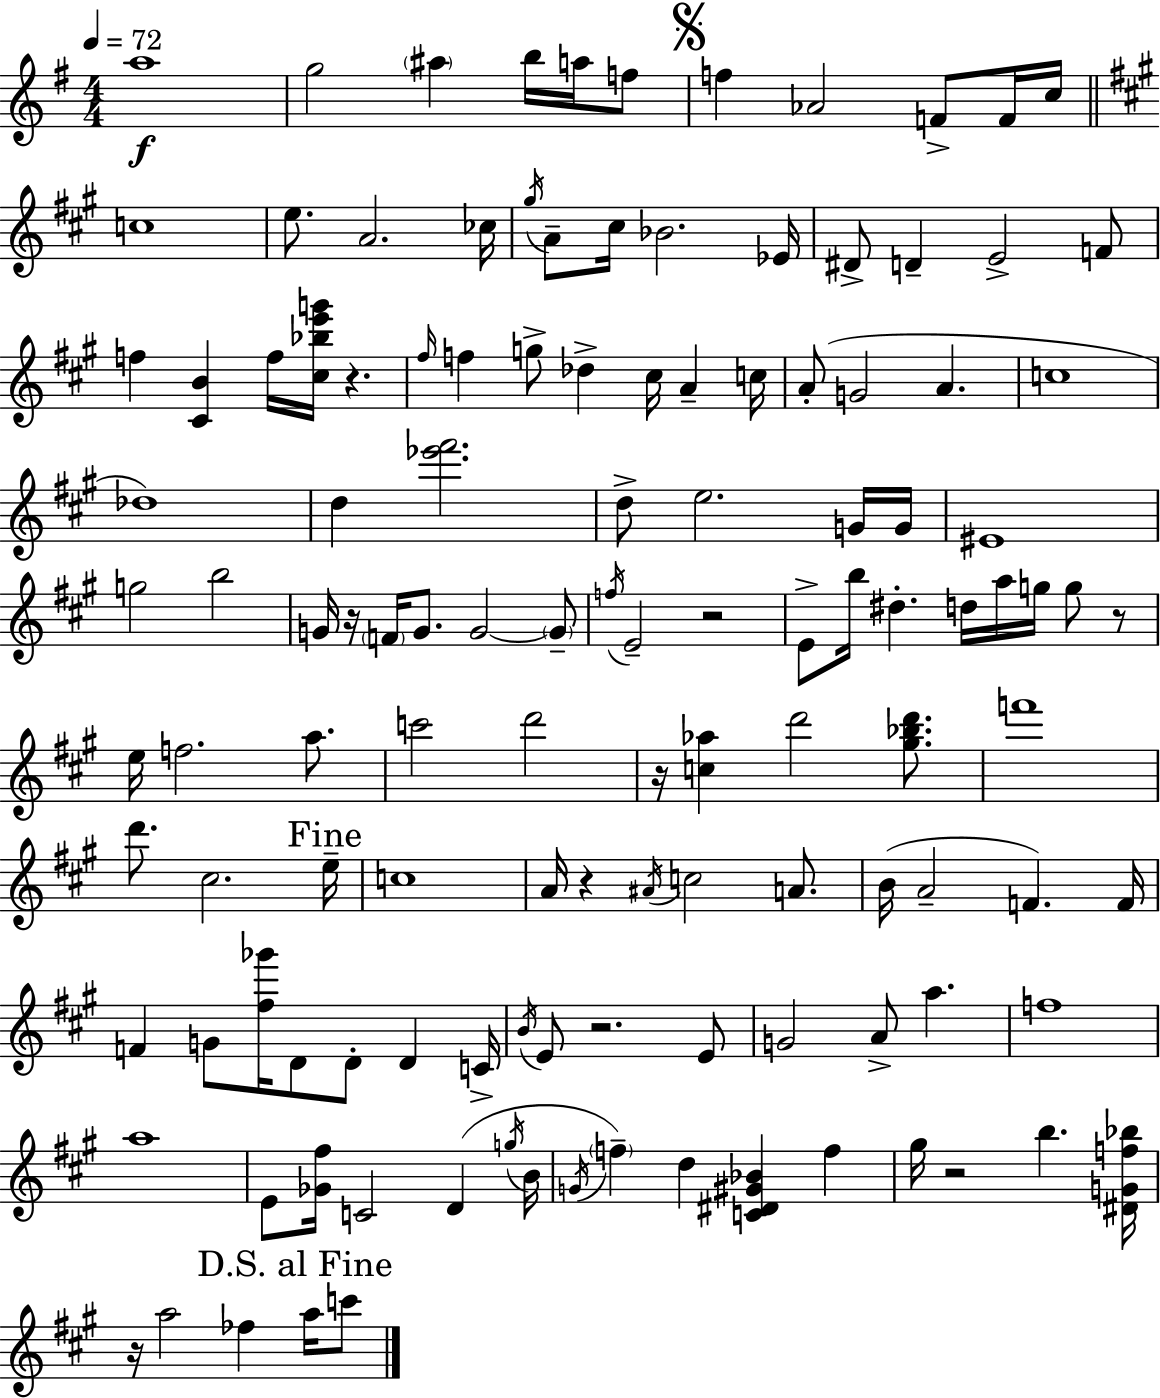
{
  \clef treble
  \numericTimeSignature
  \time 4/4
  \key g \major
  \tempo 4 = 72
  a''1\f | g''2 \parenthesize ais''4 b''16 a''16 f''8 | \mark \markup { \musicglyph "scripts.segno" } f''4 aes'2 f'8-> f'16 c''16 | \bar "||" \break \key a \major c''1 | e''8. a'2. ces''16 | \acciaccatura { gis''16 } a'8-- cis''16 bes'2. ees'16 | dis'8-> d'4-- e'2-> f'8 | \break f''4 <cis' b'>4 f''16 <cis'' bes'' e''' g'''>16 r4. | \grace { fis''16 } f''4 g''8-> des''4-> cis''16 a'4-- c''16 | a'8-.( g'2 a'4. | c''1 | \break des''1) | d''4 <ees''' fis'''>2. | d''8-> e''2. g'16 g'16 | eis'1 | \break g''2 b''2 | g'16 r16 \parenthesize f'16 g'8. g'2~ \parenthesize g'8-- | \acciaccatura { f''16 } e'2-- r2 | e'8-> b''16 dis''4.-. d''16 a''16 g''16 g''8 r8 | \break e''16 f''2. a''8. | c'''2 d'''2 | r16 <c'' aes''>4 d'''2 <gis'' bes'' d'''>8. | f'''1 | \break d'''8. cis''2. e''16-- | \once \override Score.RehearsalMark.break-visibility = #begin-of-line-invisible \once \override Score.RehearsalMark.self-alignment-X = #RIGHT \mark "Fine" c''1 | a'16 r4 \acciaccatura { ais'16 } c''2 a'8. | b'16( a'2-- f'4.) f'16 | \break f'4 g'8 <fis'' ges'''>16 d'8 d'8-. d'4 c'16-> | \acciaccatura { b'16 } e'8 r2. e'8 | g'2 a'8-> a''4. | f''1 | \break a''1 | e'8 <ges' fis''>16 c'2 d'4( \acciaccatura { g''16 } b'16 | \acciaccatura { g'16 }) \parenthesize f''4-- d''4 <c' dis' gis' bes'>4 f''4 | gis''16 r2 b''4. <dis' g' f'' bes''>16 | \break r16 a''2 fes''4 a''16 c'''8 | \once \override Score.RehearsalMark.break-visibility = #begin-of-line-invisible \once \override Score.RehearsalMark.self-alignment-X = #RIGHT \mark "D.S. al Fine" \bar "|."
}